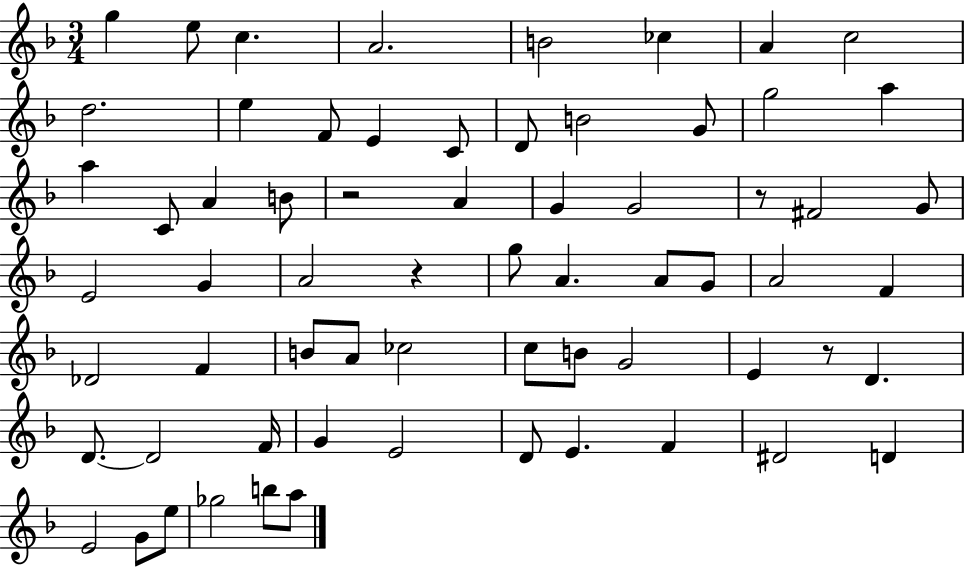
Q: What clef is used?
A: treble